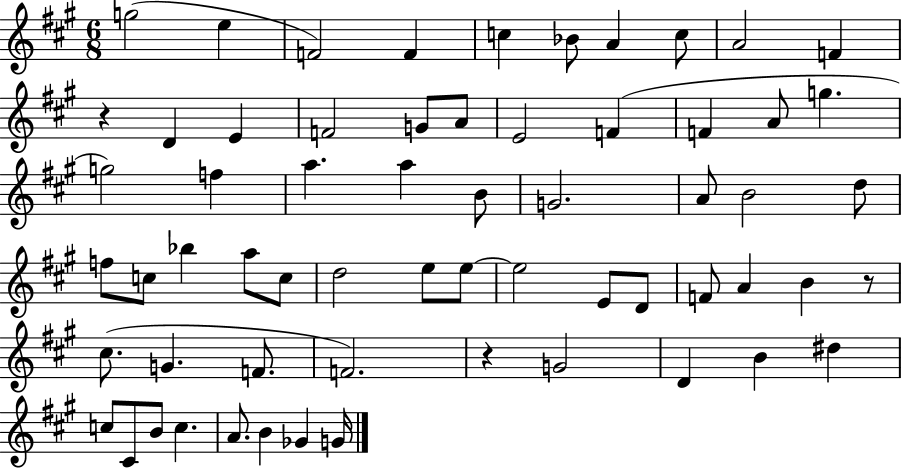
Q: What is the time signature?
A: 6/8